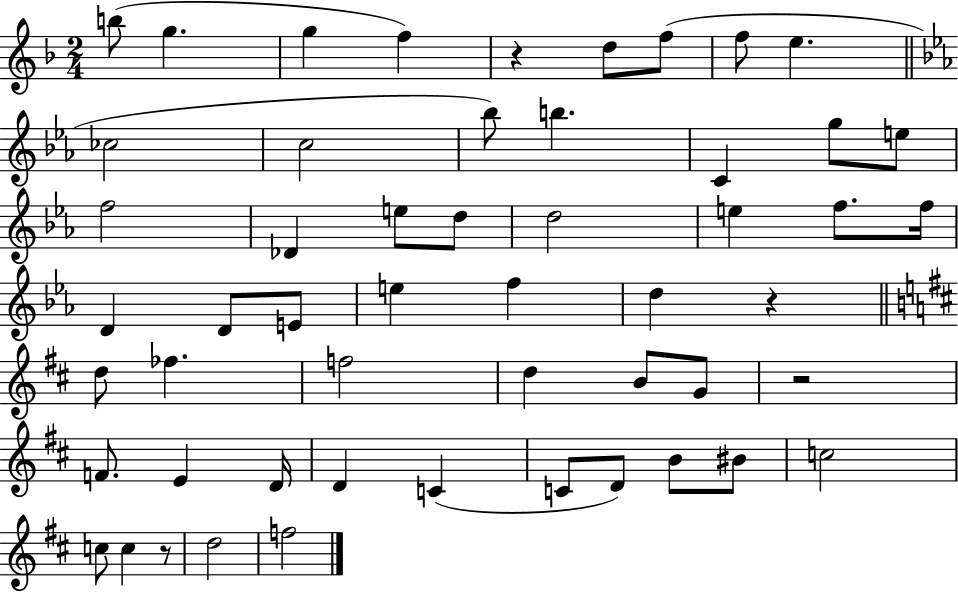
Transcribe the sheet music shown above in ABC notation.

X:1
T:
M:2/4
L:1/8
K:F
(=b g3 | g2 f2) | z2 d (f | f e3 ||
K:Eb
_c4 | c4 | b) =b3 | C2 g =e |
f4 | _D2 =e =d | d4 | =e2 f3/2 f/2 |
D2 D =E | =e2 f2 | d2 z2 ||
K:Bm
d _f3 | =f4 | d2 B G | z4 |
=F3/2 E2 D/2 | D2 (=C2 | =C D) B ^B | =c4 |
=c =c2 z | d4 | =f4 |]